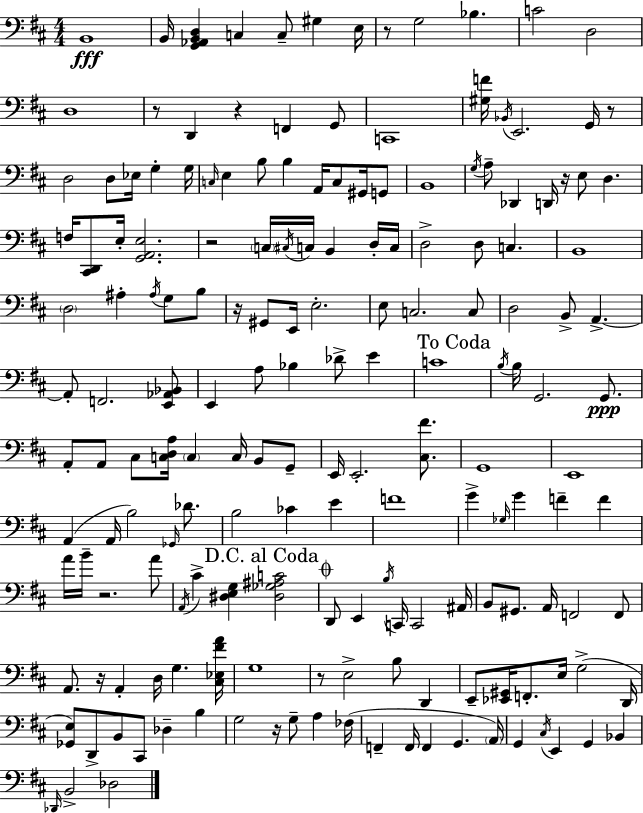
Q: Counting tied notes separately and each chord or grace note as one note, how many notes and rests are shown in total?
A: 175